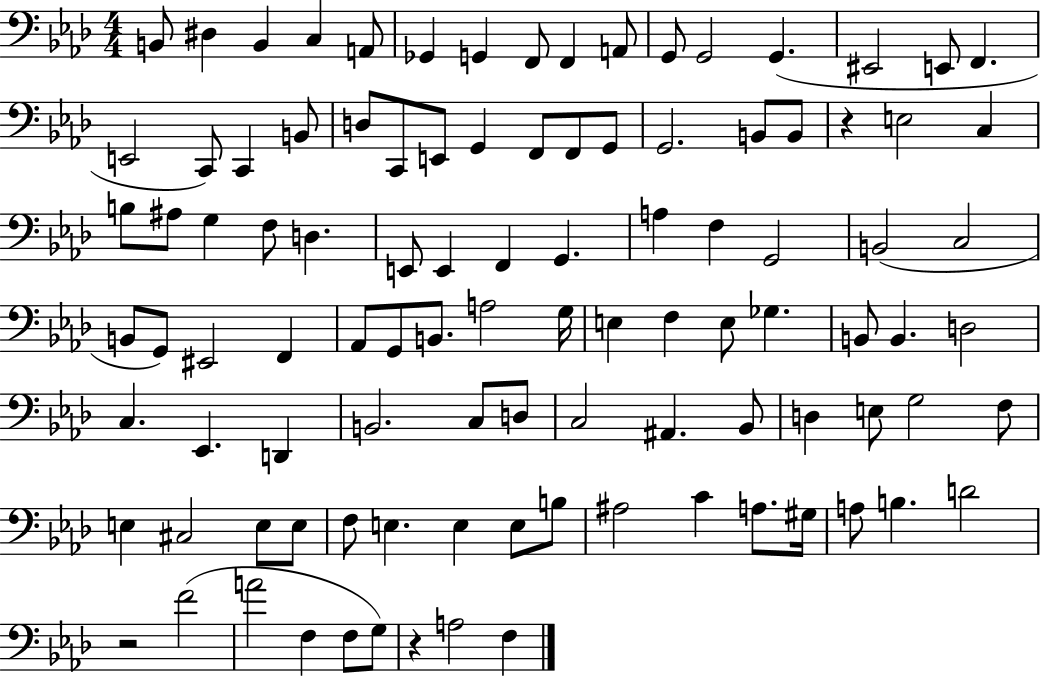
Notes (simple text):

B2/e D#3/q B2/q C3/q A2/e Gb2/q G2/q F2/e F2/q A2/e G2/e G2/h G2/q. E#2/h E2/e F2/q. E2/h C2/e C2/q B2/e D3/e C2/e E2/e G2/q F2/e F2/e G2/e G2/h. B2/e B2/e R/q E3/h C3/q B3/e A#3/e G3/q F3/e D3/q. E2/e E2/q F2/q G2/q. A3/q F3/q G2/h B2/h C3/h B2/e G2/e E#2/h F2/q Ab2/e G2/e B2/e. A3/h G3/s E3/q F3/q E3/e Gb3/q. B2/e B2/q. D3/h C3/q. Eb2/q. D2/q B2/h. C3/e D3/e C3/h A#2/q. Bb2/e D3/q E3/e G3/h F3/e E3/q C#3/h E3/e E3/e F3/e E3/q. E3/q E3/e B3/e A#3/h C4/q A3/e. G#3/s A3/e B3/q. D4/h R/h F4/h A4/h F3/q F3/e G3/e R/q A3/h F3/q